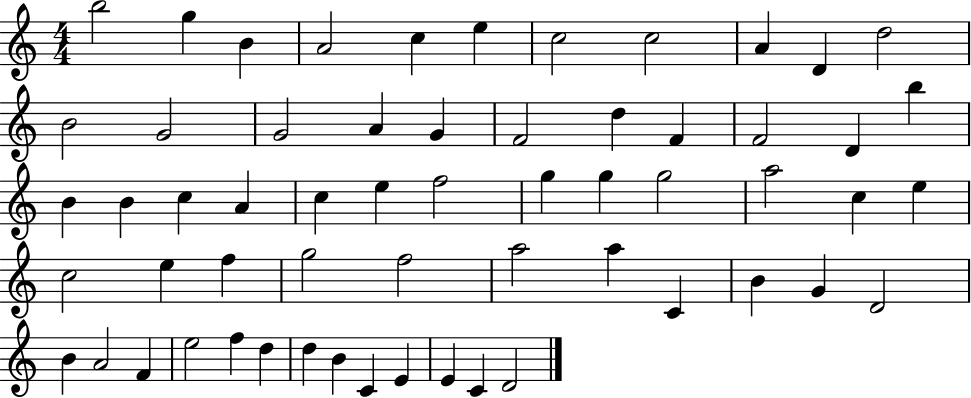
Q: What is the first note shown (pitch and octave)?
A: B5